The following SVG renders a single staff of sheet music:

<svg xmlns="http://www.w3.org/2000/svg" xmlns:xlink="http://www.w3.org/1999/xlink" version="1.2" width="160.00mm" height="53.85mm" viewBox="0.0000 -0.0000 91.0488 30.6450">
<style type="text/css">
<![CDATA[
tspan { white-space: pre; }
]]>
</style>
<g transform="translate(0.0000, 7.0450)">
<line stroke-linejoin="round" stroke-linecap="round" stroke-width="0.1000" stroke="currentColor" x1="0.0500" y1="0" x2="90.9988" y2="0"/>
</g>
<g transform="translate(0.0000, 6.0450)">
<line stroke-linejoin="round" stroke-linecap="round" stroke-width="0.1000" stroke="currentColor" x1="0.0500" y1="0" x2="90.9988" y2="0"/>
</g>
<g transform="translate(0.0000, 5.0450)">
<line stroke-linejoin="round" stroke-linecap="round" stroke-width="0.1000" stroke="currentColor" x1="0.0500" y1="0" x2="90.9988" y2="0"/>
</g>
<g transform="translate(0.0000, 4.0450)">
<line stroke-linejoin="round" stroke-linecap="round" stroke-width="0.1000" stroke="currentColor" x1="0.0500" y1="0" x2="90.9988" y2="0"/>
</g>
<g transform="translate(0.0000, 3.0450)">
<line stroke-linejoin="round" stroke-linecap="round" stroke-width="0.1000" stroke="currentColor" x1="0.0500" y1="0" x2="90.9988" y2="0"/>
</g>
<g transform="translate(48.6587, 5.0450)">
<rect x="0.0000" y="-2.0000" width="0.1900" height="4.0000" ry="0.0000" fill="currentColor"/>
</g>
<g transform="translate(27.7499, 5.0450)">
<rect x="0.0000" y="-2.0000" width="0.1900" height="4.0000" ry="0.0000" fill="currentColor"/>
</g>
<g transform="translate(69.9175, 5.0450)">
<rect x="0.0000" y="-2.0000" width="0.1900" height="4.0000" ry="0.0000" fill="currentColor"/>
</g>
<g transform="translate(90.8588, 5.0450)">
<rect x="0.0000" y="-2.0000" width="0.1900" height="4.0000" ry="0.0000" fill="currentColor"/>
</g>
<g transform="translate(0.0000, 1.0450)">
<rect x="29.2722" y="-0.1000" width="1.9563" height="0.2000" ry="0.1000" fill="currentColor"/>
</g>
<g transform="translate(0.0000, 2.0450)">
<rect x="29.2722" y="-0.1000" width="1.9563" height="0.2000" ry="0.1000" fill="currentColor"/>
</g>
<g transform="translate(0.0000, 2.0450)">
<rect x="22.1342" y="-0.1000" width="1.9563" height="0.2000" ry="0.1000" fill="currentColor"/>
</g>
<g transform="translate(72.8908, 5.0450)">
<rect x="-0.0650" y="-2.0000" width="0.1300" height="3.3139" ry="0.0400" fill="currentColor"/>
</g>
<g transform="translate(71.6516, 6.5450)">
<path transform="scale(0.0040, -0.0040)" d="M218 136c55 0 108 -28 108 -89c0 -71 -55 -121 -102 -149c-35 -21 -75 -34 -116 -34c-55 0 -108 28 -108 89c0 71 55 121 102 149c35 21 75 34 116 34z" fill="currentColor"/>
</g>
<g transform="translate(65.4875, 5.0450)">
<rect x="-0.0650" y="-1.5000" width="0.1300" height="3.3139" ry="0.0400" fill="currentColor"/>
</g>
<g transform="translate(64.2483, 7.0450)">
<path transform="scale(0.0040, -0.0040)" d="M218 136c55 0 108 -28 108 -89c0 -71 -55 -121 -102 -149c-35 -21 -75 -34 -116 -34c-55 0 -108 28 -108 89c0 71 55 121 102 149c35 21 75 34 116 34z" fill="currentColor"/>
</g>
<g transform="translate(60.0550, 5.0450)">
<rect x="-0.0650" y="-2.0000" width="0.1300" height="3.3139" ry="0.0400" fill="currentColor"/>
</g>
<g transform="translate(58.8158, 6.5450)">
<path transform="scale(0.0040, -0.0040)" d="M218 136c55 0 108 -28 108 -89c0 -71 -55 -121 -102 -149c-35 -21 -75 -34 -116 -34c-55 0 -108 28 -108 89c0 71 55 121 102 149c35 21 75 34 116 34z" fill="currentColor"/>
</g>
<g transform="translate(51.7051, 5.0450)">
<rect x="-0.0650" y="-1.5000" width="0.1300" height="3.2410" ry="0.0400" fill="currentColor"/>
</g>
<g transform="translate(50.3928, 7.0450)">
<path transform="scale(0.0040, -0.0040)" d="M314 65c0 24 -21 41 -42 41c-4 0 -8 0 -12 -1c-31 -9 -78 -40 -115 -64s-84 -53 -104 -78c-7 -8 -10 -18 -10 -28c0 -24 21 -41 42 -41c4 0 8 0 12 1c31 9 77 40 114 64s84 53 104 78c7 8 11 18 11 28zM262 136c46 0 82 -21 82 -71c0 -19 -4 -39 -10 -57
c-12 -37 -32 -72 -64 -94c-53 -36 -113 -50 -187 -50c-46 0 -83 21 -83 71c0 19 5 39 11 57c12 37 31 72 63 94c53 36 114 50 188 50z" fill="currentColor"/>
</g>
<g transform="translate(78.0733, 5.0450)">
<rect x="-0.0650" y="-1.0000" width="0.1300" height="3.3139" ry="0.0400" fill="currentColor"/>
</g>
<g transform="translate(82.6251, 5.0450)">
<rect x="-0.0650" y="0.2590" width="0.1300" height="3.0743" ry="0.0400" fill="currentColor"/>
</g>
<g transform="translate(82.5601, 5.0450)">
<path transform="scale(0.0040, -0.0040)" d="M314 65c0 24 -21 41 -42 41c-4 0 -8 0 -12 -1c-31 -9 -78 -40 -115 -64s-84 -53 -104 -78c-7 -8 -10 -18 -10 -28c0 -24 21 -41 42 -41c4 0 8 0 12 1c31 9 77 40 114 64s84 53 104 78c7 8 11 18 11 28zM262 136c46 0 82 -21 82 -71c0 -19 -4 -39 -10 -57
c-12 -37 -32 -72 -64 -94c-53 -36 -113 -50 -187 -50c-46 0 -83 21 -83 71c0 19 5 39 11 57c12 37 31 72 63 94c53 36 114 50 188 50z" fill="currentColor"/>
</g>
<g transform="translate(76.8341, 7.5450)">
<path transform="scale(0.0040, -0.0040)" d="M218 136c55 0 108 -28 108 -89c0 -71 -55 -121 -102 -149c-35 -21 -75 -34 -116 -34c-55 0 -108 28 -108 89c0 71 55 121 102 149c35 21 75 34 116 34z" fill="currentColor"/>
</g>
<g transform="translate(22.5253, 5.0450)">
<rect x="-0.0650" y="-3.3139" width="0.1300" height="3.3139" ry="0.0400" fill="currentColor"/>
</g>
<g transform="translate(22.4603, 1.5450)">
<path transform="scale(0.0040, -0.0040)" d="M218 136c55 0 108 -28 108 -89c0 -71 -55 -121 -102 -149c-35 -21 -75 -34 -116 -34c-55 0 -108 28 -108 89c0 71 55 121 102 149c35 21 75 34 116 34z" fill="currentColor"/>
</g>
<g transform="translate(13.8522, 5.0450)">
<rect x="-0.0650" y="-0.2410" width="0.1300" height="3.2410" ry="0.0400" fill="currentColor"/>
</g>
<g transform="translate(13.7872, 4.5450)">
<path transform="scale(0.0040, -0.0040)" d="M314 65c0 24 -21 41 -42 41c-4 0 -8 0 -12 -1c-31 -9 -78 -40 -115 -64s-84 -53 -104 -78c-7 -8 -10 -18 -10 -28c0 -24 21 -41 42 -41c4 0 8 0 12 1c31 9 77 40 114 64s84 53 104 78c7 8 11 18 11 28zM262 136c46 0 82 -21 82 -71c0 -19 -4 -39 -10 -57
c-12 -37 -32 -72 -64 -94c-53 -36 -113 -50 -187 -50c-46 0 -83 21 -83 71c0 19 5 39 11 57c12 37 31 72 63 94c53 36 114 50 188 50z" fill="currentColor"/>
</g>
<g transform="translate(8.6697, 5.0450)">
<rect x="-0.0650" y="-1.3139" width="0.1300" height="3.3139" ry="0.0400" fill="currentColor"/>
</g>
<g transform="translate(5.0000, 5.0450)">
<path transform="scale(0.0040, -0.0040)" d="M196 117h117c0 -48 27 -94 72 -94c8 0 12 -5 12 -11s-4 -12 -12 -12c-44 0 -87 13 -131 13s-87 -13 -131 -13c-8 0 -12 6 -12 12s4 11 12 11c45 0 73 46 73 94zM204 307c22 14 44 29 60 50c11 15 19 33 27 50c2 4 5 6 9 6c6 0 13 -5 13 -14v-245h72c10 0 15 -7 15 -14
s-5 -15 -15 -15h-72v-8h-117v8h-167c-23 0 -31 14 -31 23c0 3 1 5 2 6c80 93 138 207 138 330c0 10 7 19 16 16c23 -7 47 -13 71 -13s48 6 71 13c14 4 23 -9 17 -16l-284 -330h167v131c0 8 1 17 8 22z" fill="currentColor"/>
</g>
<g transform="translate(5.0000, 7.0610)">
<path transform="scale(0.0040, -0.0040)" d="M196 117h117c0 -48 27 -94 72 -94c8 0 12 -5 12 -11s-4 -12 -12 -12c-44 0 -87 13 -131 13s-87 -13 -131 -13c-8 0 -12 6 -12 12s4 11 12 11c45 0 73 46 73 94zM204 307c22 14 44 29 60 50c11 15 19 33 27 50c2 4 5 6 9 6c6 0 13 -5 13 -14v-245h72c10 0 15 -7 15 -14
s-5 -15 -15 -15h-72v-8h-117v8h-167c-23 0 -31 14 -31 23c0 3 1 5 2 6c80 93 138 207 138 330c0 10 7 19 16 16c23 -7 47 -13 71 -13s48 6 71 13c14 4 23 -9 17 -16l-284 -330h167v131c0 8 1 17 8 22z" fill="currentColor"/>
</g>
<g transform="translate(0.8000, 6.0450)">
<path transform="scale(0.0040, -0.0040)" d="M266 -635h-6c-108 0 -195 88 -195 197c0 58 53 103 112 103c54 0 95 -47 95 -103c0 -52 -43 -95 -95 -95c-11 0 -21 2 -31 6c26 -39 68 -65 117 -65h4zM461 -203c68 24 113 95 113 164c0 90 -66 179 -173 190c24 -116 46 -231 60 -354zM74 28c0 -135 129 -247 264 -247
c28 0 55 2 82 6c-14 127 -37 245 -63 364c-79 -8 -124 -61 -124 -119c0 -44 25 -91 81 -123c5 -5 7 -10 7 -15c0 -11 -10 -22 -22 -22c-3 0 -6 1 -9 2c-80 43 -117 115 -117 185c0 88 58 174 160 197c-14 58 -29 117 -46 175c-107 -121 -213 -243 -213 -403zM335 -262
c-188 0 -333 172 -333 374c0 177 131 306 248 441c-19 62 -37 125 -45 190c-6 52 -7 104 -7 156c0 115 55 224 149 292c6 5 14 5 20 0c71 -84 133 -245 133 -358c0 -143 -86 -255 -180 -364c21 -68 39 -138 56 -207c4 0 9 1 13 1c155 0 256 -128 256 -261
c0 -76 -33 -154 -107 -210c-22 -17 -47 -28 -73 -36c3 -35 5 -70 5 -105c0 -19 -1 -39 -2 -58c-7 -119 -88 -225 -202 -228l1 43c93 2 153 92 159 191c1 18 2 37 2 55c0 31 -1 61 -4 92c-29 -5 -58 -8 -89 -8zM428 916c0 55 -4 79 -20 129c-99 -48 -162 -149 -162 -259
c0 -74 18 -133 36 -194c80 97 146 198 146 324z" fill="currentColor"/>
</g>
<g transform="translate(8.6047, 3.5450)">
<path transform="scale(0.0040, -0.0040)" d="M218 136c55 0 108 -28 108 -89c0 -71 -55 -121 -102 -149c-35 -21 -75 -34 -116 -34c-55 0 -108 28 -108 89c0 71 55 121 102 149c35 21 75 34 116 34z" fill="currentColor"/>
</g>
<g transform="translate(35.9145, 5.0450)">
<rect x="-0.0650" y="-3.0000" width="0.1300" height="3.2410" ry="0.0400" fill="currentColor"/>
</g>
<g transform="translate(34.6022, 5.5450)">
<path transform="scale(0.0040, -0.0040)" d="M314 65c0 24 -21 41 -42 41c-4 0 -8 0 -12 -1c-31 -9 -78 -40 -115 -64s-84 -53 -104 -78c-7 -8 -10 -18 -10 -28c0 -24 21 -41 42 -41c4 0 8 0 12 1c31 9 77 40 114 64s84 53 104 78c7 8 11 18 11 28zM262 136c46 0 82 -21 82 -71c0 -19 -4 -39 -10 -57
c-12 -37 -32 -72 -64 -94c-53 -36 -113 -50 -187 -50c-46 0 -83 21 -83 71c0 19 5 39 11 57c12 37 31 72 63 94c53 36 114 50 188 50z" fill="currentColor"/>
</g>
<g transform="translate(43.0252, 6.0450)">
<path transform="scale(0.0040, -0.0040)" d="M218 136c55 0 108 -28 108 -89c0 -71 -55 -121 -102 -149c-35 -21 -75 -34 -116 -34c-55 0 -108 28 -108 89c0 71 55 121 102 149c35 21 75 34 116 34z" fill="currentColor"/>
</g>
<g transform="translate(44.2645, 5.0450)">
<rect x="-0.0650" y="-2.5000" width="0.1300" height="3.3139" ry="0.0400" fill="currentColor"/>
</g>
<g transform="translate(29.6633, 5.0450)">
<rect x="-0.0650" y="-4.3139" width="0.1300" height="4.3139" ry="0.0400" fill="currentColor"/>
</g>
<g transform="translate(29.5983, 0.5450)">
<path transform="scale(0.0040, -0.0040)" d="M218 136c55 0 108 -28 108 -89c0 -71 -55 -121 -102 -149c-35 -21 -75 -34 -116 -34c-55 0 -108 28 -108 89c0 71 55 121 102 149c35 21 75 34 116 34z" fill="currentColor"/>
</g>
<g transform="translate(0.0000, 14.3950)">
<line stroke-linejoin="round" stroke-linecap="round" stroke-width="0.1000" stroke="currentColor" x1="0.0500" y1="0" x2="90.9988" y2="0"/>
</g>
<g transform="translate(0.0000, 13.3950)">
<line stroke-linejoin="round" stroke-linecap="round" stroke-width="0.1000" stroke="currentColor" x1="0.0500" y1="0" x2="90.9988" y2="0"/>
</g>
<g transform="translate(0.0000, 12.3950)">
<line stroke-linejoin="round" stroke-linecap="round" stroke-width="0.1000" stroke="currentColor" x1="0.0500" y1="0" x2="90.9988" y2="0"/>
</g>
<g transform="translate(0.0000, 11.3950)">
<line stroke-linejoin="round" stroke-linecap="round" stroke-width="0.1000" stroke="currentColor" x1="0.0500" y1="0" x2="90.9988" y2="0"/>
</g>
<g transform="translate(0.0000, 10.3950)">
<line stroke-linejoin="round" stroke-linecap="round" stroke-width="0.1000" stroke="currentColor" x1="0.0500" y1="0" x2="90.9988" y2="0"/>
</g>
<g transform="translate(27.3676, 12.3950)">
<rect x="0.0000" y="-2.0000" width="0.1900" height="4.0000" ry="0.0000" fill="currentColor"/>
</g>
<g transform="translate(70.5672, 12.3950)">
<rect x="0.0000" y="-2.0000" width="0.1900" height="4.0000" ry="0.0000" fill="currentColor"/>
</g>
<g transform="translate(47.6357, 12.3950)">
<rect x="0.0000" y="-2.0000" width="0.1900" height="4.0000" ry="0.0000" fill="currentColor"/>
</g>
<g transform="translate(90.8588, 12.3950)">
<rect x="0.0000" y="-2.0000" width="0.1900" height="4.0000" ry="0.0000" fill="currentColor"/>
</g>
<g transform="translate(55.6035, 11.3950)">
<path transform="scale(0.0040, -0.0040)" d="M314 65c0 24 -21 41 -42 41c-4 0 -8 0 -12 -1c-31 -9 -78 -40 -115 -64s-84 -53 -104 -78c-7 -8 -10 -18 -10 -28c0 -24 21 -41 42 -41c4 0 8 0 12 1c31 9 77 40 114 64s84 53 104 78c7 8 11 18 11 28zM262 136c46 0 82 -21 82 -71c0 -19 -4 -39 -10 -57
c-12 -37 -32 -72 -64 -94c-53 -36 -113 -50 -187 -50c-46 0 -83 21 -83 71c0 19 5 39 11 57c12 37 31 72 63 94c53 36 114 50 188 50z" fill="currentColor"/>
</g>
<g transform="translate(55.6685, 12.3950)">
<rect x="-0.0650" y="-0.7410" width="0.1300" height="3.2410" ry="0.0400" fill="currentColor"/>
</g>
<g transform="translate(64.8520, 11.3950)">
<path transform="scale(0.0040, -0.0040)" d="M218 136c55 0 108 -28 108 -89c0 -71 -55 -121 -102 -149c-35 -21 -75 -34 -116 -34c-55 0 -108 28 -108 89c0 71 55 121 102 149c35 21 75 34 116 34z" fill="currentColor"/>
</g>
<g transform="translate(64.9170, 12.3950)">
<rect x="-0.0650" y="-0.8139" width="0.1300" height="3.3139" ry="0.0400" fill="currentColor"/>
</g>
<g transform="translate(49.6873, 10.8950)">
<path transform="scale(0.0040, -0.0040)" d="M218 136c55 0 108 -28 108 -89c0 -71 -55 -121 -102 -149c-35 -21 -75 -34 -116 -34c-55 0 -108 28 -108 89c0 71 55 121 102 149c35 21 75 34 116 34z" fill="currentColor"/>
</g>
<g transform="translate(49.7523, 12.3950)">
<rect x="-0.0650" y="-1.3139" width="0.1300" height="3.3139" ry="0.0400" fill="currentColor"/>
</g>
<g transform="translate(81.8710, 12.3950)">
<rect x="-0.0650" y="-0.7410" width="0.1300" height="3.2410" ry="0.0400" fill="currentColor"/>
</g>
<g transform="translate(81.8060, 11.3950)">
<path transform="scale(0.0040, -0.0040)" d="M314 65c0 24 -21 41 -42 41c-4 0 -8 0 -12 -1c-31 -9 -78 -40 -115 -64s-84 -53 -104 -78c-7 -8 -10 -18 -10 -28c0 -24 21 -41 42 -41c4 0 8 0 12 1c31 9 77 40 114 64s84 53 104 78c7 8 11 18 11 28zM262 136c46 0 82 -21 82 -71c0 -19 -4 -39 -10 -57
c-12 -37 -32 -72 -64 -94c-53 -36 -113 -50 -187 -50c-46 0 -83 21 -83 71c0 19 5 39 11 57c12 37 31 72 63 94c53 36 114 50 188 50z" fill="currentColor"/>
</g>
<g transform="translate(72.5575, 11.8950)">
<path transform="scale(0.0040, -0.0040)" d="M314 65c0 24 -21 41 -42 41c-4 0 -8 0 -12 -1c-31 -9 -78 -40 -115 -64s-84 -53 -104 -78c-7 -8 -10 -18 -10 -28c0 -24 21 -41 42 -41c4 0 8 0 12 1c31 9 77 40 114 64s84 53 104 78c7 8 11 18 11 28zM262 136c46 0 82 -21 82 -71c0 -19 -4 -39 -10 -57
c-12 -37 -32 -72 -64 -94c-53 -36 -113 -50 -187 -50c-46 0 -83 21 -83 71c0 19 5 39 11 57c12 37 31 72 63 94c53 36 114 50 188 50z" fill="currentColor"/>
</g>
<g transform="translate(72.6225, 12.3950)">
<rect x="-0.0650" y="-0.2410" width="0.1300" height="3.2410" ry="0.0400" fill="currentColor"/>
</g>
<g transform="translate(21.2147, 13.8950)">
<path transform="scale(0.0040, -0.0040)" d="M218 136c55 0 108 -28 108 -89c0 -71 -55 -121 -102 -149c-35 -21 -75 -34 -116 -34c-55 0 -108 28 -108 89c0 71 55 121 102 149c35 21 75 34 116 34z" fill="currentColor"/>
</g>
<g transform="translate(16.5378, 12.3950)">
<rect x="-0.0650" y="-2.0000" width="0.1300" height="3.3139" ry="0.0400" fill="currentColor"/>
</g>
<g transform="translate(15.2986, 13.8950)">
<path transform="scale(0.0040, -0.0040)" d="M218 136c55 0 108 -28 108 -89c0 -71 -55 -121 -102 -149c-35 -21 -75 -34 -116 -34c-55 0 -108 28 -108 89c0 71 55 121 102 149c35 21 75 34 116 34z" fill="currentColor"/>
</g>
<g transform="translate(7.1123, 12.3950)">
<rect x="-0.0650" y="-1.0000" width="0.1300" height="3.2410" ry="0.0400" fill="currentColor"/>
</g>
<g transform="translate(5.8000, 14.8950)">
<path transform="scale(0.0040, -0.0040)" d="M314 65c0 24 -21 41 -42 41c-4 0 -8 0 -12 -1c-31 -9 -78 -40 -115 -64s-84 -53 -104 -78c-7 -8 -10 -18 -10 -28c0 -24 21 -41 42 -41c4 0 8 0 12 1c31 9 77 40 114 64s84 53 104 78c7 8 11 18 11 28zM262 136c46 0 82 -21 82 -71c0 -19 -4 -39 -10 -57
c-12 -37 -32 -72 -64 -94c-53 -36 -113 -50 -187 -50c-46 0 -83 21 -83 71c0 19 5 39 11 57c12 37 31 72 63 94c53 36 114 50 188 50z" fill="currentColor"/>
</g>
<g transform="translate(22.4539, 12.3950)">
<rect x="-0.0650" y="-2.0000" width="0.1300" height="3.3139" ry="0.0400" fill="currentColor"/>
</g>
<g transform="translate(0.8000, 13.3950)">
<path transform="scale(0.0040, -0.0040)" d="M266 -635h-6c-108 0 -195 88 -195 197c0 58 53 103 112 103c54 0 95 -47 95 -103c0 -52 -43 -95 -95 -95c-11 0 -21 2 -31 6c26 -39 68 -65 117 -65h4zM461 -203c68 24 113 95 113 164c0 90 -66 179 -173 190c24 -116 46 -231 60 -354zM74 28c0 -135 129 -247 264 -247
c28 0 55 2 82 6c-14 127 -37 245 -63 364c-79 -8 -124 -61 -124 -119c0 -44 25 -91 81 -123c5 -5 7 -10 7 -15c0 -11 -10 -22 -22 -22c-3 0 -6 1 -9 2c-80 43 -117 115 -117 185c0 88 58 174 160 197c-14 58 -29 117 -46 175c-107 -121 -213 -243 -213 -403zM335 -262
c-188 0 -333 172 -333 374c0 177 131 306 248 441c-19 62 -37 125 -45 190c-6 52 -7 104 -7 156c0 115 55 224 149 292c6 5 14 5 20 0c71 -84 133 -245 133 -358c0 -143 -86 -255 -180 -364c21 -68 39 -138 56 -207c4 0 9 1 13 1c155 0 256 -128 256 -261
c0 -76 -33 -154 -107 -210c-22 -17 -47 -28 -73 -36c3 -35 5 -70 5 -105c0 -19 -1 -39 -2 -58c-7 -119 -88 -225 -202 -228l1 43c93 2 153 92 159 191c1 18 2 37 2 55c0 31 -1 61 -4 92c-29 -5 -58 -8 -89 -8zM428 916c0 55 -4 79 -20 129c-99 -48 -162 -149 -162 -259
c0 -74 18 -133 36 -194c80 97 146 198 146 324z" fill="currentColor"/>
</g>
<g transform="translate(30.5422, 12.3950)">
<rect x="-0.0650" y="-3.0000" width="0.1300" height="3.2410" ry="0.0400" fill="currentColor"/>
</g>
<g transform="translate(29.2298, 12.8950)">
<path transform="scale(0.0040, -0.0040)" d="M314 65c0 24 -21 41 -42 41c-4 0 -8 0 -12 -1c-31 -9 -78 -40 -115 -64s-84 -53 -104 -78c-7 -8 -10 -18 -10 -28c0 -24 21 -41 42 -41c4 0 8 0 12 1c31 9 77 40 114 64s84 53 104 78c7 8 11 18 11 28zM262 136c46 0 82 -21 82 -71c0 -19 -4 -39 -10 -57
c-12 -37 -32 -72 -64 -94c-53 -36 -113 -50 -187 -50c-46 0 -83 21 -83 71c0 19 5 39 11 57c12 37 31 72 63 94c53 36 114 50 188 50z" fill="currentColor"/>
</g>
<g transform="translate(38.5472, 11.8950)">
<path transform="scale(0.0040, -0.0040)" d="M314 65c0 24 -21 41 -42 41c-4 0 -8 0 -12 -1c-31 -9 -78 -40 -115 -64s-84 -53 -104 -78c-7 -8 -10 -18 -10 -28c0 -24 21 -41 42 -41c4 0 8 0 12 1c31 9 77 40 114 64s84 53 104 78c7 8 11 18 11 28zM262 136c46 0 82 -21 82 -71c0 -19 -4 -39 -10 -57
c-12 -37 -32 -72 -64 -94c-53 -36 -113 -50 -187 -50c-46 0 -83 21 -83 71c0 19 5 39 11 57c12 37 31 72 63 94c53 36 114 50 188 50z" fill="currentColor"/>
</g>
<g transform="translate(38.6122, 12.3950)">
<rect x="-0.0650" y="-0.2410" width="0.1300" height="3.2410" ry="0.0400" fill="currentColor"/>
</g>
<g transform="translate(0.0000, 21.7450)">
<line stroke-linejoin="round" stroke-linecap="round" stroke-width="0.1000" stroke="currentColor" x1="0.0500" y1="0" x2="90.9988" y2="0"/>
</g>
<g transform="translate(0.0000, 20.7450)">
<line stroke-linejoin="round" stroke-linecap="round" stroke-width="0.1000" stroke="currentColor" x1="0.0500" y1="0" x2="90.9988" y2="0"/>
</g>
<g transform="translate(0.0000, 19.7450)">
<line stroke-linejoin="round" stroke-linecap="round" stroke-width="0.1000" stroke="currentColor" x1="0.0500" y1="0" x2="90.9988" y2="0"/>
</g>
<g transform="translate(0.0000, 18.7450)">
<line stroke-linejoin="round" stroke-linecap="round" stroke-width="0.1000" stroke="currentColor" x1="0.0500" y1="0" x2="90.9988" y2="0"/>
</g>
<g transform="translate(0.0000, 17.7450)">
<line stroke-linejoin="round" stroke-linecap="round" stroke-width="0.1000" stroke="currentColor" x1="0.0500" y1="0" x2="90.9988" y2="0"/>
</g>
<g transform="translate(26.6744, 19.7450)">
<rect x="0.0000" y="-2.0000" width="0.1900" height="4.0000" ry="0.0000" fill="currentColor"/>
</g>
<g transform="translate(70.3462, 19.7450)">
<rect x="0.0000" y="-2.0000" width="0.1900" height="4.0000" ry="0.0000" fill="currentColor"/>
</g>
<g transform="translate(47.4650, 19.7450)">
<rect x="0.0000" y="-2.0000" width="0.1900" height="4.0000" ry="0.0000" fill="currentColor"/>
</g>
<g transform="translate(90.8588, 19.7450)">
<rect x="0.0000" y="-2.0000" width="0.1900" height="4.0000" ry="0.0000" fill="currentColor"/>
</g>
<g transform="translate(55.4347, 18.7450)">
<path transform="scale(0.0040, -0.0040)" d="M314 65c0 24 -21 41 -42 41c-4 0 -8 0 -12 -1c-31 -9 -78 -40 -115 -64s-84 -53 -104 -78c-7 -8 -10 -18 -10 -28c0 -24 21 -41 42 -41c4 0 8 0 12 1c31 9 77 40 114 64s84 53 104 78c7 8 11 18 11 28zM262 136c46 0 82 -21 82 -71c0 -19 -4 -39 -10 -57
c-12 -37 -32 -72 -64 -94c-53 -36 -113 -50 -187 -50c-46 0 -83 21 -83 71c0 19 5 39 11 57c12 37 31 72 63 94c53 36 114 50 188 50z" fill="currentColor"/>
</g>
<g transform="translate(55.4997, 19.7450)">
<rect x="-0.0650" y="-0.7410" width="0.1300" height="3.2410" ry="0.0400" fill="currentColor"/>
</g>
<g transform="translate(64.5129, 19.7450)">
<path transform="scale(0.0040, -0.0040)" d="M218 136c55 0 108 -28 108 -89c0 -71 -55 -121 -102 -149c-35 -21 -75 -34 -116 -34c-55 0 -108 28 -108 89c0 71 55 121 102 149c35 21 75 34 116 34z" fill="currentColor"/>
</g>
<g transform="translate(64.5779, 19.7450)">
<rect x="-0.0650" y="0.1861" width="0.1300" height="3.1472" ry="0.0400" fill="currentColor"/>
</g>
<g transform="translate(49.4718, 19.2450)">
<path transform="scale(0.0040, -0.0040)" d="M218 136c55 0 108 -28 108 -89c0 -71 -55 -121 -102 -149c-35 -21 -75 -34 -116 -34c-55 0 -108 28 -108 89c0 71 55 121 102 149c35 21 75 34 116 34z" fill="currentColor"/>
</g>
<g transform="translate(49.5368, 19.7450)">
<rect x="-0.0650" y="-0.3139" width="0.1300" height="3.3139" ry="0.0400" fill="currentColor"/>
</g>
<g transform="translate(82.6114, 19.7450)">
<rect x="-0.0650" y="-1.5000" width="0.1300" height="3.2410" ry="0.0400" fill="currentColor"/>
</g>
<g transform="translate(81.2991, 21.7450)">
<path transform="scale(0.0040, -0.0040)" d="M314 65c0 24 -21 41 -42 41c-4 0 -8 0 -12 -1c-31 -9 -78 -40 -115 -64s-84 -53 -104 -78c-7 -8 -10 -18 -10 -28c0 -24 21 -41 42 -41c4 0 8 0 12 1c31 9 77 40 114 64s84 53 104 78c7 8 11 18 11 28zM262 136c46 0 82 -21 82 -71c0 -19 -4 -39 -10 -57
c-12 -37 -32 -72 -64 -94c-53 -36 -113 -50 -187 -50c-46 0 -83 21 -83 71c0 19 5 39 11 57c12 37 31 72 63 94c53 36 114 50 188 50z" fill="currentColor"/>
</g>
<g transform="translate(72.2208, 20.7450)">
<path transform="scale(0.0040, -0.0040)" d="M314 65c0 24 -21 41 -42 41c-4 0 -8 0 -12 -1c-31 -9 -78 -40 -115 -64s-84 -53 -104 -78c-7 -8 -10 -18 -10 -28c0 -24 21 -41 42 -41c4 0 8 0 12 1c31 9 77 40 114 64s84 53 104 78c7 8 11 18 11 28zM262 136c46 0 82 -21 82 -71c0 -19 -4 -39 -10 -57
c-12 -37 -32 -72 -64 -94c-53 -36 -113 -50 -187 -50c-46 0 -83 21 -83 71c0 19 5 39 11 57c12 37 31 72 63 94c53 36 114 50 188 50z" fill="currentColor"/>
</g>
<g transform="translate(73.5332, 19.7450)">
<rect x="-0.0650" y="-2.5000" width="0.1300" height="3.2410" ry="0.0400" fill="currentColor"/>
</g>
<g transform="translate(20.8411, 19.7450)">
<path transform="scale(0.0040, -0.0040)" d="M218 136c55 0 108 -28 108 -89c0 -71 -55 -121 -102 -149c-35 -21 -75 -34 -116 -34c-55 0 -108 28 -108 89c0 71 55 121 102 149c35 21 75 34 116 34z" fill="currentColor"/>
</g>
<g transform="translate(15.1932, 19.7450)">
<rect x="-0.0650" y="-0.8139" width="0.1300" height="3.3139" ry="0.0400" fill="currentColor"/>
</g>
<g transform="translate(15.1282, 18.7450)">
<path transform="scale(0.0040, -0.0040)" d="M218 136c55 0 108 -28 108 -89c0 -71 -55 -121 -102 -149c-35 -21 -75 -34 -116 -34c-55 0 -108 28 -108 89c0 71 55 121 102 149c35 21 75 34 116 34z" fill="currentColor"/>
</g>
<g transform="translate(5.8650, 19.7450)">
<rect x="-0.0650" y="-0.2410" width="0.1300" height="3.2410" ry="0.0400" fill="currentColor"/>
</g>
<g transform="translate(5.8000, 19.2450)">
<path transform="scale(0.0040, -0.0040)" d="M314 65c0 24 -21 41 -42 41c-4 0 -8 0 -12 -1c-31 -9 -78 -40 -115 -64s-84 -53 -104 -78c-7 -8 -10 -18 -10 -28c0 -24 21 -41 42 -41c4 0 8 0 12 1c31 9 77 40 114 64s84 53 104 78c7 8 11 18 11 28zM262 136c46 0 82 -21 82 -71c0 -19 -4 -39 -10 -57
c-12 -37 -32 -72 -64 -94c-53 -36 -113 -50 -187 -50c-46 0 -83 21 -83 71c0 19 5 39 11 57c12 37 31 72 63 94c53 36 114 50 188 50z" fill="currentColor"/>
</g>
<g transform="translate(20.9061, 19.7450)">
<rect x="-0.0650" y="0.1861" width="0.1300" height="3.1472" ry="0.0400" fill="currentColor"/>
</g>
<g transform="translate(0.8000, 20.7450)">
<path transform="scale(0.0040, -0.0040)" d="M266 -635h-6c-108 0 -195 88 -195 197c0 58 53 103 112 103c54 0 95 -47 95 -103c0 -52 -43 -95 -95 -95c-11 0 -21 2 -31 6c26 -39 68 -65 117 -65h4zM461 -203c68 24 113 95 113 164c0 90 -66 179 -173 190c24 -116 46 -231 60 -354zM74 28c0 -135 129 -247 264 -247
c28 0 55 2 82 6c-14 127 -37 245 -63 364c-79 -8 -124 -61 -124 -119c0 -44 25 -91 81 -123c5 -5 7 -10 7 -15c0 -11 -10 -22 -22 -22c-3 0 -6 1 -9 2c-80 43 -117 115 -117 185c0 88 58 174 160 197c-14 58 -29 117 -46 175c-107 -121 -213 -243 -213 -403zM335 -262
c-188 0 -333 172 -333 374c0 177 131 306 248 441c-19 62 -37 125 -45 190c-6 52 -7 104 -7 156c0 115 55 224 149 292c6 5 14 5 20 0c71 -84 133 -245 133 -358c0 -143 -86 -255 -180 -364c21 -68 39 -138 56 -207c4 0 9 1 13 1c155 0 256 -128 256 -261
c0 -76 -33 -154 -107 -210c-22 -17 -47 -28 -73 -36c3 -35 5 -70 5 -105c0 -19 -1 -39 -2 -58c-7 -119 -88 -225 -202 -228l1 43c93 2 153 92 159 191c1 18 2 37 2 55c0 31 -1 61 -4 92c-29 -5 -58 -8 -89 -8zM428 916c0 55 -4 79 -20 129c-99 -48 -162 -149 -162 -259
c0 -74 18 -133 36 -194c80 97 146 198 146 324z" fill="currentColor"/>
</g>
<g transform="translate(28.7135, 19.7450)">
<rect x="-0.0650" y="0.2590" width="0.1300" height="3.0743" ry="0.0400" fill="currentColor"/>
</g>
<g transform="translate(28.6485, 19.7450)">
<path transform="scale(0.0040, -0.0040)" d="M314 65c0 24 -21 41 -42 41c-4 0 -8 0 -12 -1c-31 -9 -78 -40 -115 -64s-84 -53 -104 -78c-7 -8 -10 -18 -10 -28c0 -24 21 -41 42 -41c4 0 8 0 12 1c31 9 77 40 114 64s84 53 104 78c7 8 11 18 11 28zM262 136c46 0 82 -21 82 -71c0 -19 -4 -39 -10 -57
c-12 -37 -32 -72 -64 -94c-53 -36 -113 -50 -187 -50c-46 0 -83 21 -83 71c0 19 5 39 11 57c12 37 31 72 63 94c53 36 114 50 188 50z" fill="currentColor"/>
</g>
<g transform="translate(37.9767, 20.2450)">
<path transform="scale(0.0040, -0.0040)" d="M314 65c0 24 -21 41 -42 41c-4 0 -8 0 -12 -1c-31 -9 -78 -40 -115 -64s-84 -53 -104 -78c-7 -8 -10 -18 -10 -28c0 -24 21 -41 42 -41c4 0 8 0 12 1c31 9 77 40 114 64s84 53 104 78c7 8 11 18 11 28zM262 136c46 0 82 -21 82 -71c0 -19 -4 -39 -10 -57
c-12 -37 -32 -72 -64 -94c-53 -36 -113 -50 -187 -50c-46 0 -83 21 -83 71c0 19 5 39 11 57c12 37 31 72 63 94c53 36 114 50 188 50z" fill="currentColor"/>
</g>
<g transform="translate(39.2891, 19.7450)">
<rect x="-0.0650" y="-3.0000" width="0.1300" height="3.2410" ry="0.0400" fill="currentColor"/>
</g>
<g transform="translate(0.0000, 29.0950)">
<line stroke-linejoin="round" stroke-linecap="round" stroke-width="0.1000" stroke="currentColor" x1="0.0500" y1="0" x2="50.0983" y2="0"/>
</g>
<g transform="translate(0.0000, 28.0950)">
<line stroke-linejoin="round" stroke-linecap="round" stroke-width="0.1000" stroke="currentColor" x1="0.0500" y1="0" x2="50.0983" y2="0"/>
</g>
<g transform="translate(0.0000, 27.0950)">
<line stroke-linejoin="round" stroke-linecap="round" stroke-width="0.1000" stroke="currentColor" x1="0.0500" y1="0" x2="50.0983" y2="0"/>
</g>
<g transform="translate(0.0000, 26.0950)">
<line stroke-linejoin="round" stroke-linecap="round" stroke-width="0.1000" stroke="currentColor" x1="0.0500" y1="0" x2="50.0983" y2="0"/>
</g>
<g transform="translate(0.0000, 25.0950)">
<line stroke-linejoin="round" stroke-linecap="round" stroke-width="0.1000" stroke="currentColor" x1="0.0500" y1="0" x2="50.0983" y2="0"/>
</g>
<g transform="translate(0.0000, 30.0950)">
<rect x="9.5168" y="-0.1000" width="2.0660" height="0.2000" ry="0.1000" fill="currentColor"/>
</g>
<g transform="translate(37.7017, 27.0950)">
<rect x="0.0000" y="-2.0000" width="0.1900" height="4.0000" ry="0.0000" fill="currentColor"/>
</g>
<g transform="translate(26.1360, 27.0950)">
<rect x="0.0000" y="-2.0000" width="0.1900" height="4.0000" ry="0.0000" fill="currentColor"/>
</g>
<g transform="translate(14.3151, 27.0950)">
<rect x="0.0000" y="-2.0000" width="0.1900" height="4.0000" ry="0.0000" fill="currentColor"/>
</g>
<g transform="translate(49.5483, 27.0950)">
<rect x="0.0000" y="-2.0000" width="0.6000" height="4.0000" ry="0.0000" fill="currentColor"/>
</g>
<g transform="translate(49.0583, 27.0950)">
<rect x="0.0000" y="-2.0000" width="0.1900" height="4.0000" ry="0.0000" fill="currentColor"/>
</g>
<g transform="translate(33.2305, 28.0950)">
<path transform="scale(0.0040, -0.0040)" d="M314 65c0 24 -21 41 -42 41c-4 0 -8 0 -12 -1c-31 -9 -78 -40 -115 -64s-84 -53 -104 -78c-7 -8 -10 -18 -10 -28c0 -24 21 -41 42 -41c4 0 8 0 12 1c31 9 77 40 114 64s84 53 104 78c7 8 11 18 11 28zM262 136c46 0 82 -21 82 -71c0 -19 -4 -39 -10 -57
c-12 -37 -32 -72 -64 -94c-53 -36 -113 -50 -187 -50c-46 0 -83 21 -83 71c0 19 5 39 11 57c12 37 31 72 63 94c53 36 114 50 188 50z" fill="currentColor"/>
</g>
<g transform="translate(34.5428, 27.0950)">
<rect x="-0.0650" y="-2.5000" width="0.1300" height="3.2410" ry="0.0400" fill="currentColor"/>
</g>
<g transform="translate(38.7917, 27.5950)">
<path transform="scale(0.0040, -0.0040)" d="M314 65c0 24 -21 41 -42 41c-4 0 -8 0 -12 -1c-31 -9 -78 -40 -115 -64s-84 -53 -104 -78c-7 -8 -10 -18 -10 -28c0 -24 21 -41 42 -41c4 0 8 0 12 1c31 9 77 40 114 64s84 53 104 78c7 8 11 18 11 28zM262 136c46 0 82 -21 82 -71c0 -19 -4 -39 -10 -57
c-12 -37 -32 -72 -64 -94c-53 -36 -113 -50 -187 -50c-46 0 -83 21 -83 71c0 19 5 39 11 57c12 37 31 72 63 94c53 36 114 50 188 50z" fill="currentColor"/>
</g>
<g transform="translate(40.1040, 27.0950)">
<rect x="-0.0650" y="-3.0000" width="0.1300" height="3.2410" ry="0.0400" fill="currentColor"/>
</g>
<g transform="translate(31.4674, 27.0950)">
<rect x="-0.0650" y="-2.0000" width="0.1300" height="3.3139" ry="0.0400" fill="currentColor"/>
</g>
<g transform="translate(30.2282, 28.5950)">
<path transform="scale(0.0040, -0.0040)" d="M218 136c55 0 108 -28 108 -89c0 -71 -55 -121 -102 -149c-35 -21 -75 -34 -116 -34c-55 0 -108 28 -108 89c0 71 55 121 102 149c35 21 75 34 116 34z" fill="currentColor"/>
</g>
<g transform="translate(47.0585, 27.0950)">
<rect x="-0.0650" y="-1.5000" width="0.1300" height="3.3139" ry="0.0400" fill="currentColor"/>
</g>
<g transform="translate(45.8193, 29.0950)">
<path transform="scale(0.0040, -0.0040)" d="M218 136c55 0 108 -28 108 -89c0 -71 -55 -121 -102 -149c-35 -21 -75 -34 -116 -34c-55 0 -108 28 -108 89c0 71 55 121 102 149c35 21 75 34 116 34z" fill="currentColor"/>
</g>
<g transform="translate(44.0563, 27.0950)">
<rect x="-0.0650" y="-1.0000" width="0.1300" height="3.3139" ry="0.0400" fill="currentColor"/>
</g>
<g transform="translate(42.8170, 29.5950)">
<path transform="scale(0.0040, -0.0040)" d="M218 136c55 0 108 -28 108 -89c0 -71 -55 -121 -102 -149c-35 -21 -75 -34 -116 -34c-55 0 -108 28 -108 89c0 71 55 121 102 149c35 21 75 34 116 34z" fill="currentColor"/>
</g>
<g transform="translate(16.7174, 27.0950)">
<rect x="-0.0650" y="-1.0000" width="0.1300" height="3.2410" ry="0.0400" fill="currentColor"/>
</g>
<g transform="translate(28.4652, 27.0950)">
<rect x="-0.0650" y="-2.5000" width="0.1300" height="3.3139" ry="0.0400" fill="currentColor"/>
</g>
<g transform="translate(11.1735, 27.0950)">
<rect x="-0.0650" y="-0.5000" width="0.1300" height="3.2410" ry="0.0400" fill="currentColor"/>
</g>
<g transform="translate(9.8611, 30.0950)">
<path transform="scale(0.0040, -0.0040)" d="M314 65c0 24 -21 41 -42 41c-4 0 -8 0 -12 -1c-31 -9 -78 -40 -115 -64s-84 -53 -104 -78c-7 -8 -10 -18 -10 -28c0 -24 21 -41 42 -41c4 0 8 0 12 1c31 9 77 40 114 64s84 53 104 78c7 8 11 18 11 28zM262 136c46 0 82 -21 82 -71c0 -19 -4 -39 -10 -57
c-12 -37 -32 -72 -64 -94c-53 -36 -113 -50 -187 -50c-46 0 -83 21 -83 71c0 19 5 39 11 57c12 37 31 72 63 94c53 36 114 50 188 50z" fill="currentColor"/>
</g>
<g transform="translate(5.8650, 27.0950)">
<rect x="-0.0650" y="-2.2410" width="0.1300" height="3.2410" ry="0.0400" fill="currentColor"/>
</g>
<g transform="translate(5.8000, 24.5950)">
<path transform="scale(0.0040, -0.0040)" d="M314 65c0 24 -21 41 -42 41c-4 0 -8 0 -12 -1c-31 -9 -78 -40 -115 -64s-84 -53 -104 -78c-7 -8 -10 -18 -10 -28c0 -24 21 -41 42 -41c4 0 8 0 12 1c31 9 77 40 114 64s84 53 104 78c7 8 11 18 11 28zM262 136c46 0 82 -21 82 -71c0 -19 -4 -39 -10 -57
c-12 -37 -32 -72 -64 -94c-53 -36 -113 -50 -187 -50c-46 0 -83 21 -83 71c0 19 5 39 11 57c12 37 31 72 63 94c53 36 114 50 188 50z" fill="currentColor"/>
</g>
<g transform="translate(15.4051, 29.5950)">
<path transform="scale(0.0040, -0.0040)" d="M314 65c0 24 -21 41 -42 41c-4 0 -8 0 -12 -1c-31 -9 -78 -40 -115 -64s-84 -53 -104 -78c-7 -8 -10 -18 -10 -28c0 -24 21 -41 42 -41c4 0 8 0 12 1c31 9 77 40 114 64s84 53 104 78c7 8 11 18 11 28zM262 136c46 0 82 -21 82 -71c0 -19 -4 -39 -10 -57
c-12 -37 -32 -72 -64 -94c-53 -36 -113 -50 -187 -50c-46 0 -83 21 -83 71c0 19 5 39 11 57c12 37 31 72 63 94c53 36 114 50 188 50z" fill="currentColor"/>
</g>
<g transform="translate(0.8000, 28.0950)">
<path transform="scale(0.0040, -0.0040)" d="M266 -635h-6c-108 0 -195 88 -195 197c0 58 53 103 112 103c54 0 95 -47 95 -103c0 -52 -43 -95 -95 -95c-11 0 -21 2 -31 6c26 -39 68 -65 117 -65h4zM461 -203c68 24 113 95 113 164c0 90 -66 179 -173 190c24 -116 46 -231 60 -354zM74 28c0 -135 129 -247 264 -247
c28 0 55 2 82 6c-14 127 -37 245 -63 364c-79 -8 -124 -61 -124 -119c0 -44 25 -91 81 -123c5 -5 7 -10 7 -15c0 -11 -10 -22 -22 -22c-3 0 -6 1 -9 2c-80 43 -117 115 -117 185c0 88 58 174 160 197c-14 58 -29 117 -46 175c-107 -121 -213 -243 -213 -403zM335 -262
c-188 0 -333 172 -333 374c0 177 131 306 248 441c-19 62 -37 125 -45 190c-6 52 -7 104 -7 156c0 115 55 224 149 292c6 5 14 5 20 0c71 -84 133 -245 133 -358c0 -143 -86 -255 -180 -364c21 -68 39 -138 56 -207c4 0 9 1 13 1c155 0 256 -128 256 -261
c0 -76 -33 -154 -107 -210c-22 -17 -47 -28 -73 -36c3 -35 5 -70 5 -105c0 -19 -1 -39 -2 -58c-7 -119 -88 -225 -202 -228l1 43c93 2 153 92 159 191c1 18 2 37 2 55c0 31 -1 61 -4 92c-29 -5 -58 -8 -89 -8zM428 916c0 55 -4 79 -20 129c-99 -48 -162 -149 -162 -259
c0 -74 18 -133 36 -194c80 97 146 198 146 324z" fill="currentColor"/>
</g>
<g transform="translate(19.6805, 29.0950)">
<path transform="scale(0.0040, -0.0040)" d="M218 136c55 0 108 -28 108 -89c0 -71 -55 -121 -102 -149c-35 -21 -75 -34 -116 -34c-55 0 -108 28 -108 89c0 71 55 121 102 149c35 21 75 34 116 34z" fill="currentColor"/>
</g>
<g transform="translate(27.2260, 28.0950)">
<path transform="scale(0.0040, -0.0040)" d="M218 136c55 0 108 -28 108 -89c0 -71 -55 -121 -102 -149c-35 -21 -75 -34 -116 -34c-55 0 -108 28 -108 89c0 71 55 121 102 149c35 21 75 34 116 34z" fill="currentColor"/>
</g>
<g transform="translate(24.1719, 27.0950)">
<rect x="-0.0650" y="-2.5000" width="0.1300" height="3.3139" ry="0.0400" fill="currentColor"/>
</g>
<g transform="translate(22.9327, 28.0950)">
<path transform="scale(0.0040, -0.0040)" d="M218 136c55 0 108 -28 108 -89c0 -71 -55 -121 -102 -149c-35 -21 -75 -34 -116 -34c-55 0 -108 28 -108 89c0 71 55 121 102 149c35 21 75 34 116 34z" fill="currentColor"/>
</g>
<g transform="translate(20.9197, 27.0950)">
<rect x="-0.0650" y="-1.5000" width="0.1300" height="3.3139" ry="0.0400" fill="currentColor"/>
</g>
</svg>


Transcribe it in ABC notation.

X:1
T:
M:4/4
L:1/8
K:C
e2 c4 b2 | d'2 A4 G2 | E4 F2 E2 | F2 D2 B4 |
D4 F2 F2 | A4 c4 | e2 d4 d2 | c4 d4 |
c4 d2 B2 | B4 A4 | c2 d4 B2 | G4 E4 |
g4 C4 | D4 E2 G2 | G2 F2 G4 | A4 D2 E2 |]